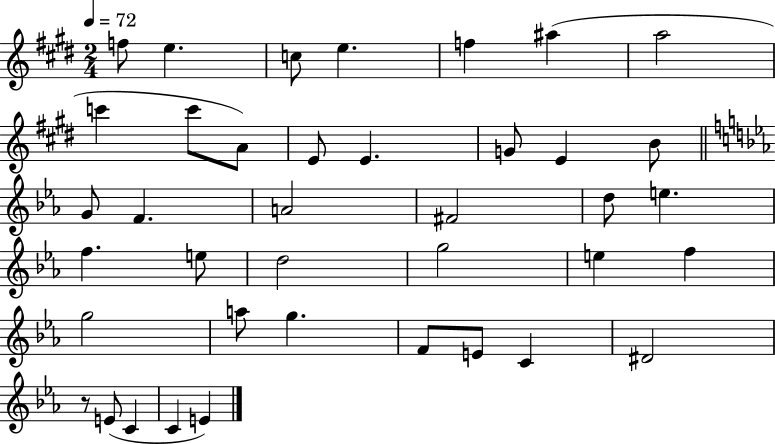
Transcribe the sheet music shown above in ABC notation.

X:1
T:
M:2/4
L:1/8
Q:1/4=72
K:E
=f e3 | =c e3 | =f2 (^a2 | a4 |
=c'2 =c' A) | E E3 | =G E2 B ||
K:Eb
G F3 | =A4 | ^F4 | d =e3 |
f3 =e | d4 | g4 | =e2 f2 |
g4 | =a g3 | F =E C2 | ^D4 |
z (=E C2 | C2 =E2) |]